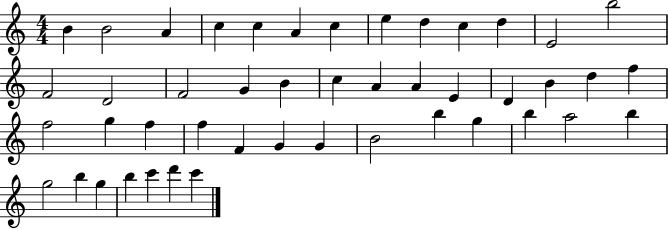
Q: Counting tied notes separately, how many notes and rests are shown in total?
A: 46